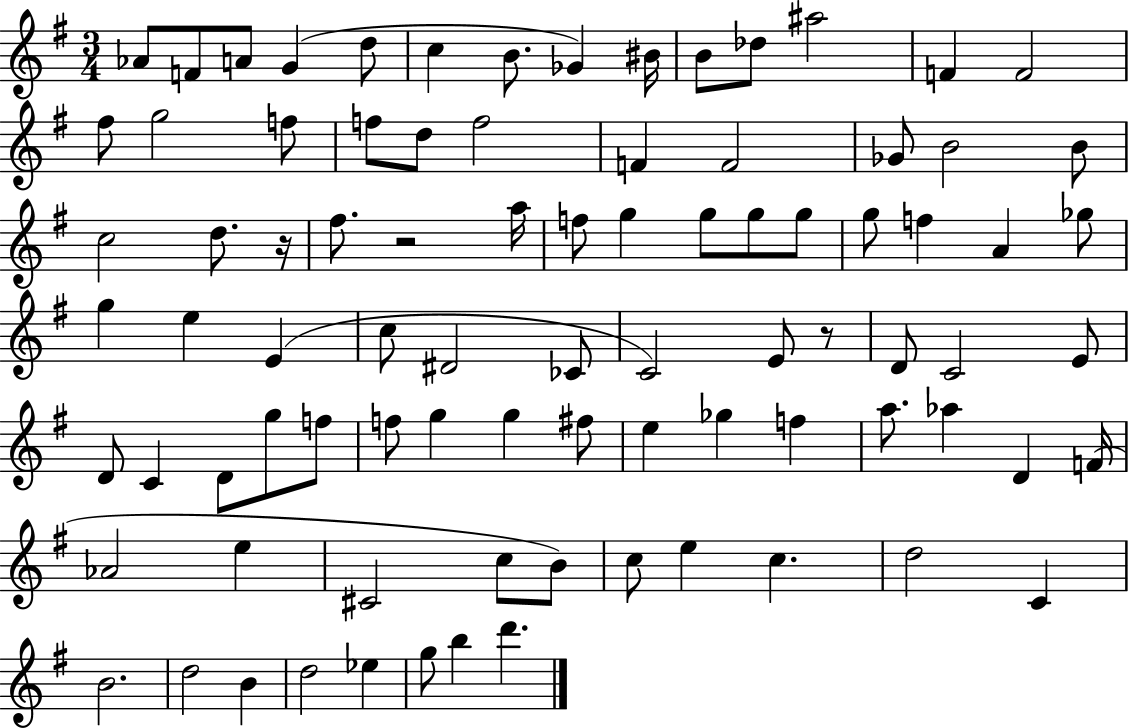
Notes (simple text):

Ab4/e F4/e A4/e G4/q D5/e C5/q B4/e. Gb4/q B#4/s B4/e Db5/e A#5/h F4/q F4/h F#5/e G5/h F5/e F5/e D5/e F5/h F4/q F4/h Gb4/e B4/h B4/e C5/h D5/e. R/s F#5/e. R/h A5/s F5/e G5/q G5/e G5/e G5/e G5/e F5/q A4/q Gb5/e G5/q E5/q E4/q C5/e D#4/h Cb4/e C4/h E4/e R/e D4/e C4/h E4/e D4/e C4/q D4/e G5/e F5/e F5/e G5/q G5/q F#5/e E5/q Gb5/q F5/q A5/e. Ab5/q D4/q F4/s Ab4/h E5/q C#4/h C5/e B4/e C5/e E5/q C5/q. D5/h C4/q B4/h. D5/h B4/q D5/h Eb5/q G5/e B5/q D6/q.